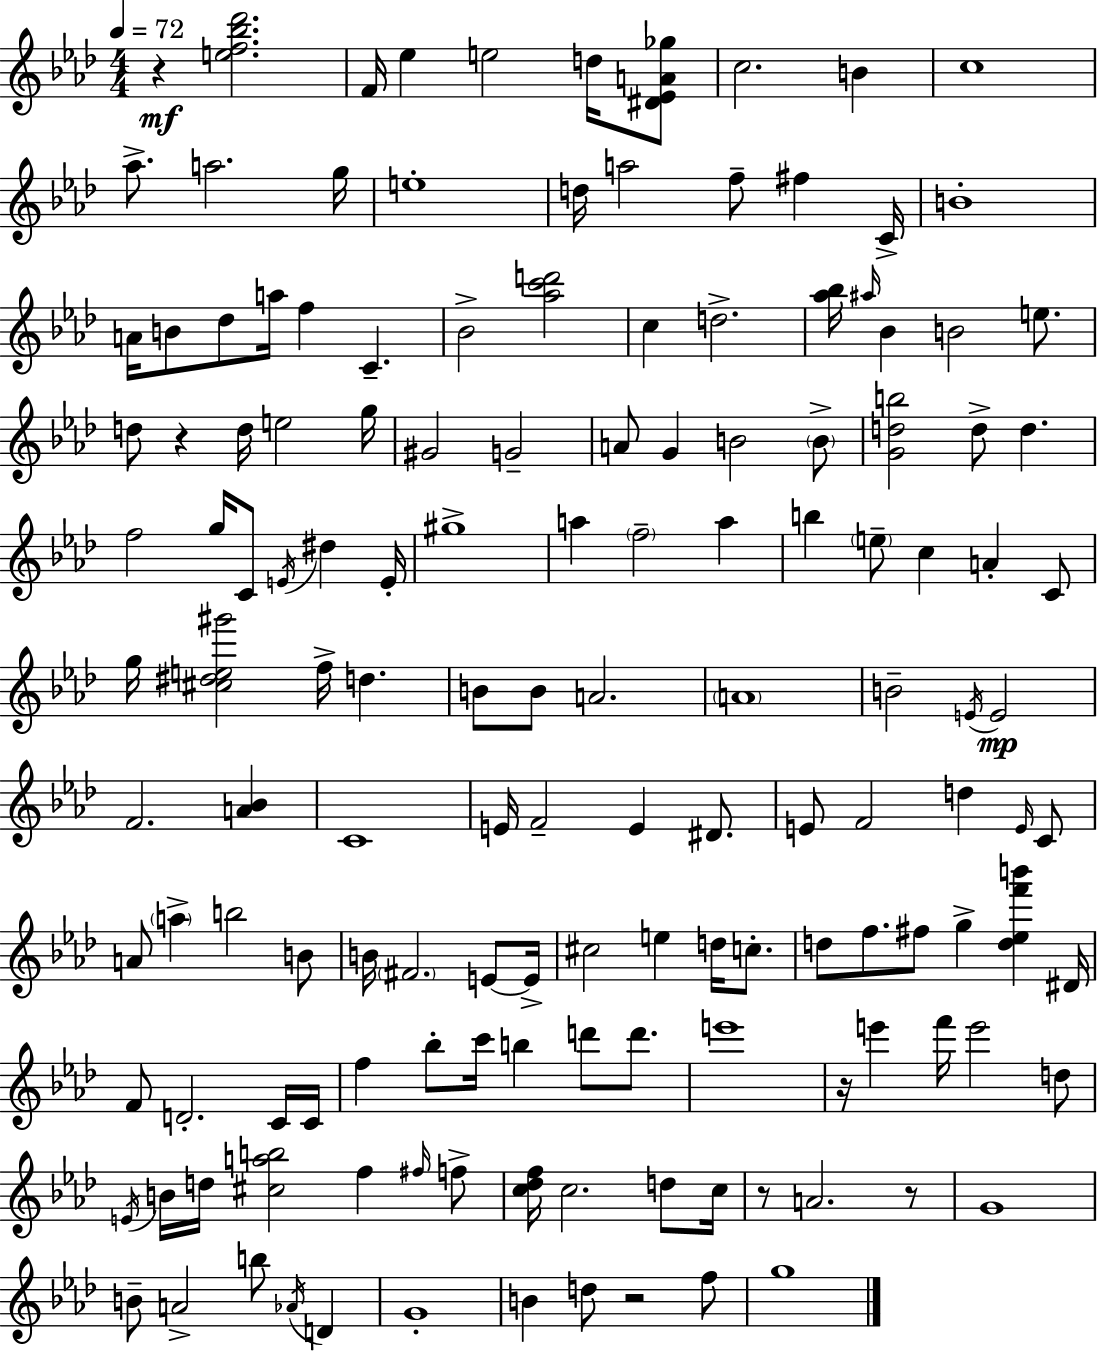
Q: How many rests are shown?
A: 6